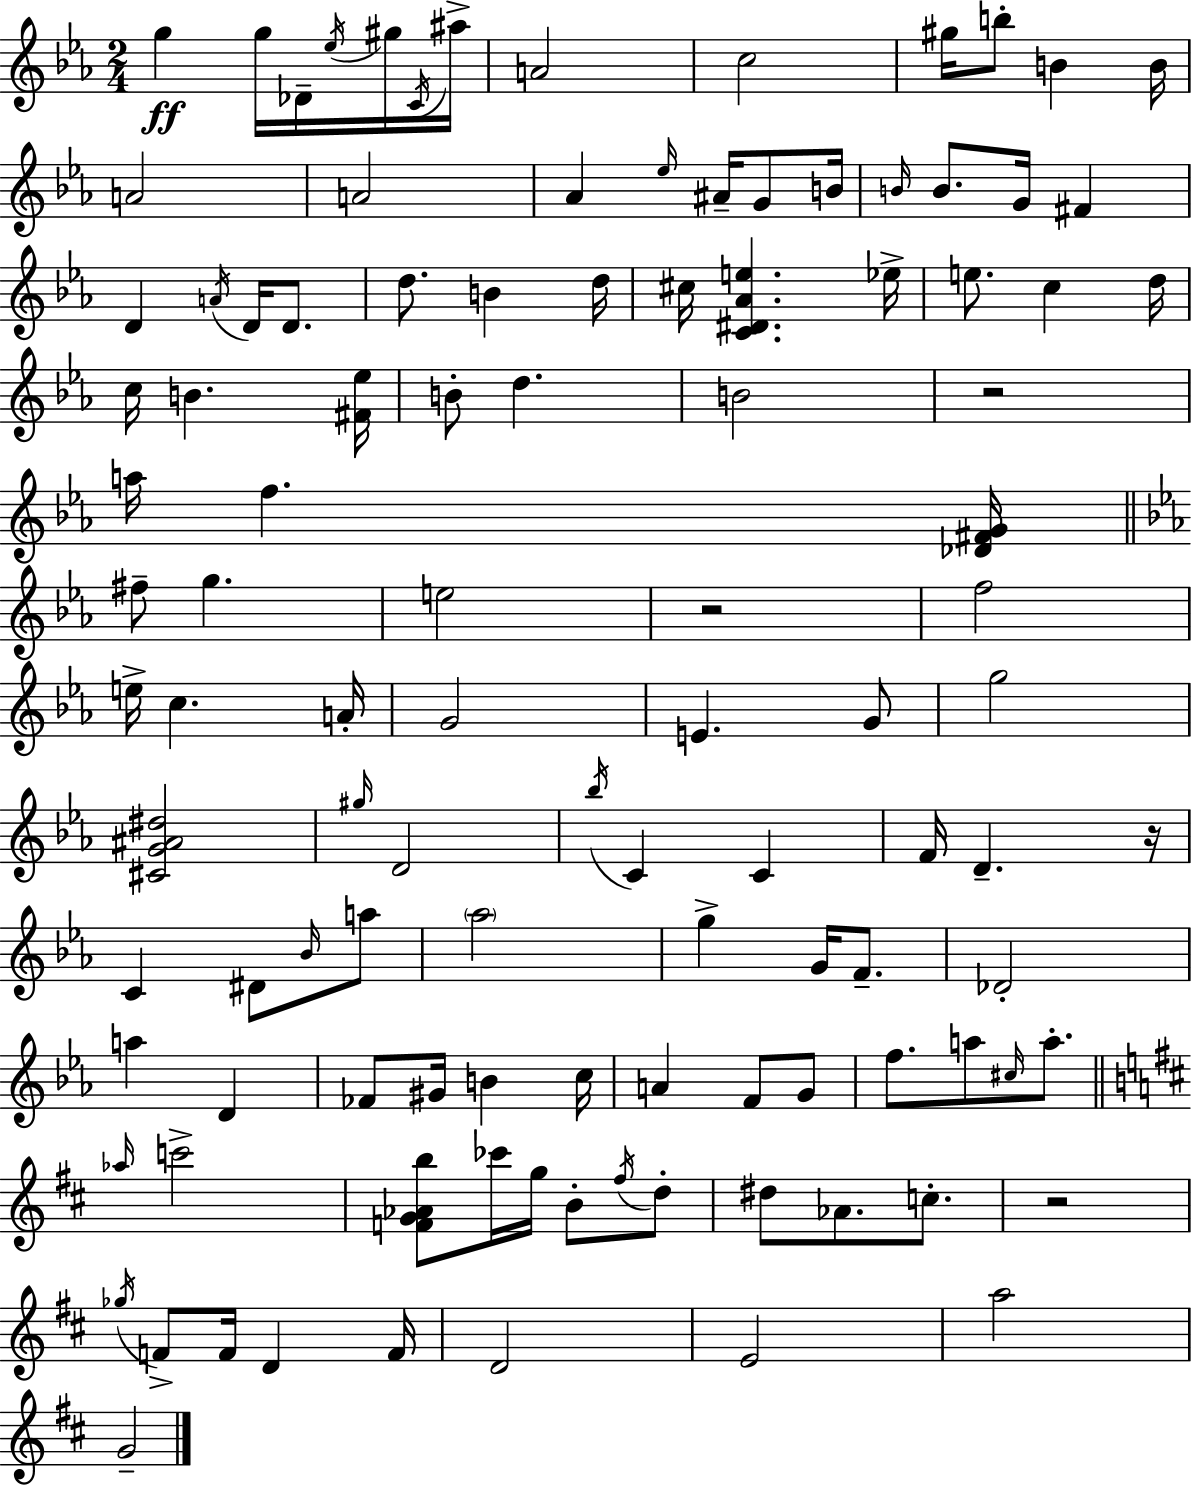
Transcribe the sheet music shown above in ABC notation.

X:1
T:
M:2/4
L:1/8
K:Eb
!ff!g2 g/2 !tenuto!_D/2 {/e/2} ^g/2 {/C/2} !accent!^a/2 | =A4 | c4 | ^g/2 .=b =B2 =B/2 |
=A4 | =A4 | A2 {e/2} !tenuto!^A/2 G =B/2 | {=B/2} =B3/2 G/2 ^F2 |
D2 {/=A/2} D/2 D3/2 | d3/2 =B2 d/2 | ^c/2 [=C^DA=e]3 !accent!_e/2 | =e3/2 c2 d/2 |
c/2 =B3 [^Fe]/2 | .=B d3 | =B4 | z4 |
=a/2 f3 [_D^FG]/2 ||
K:Cm
!tenuto!^f g3 | =e4 | z4 | f4 |
!accent!=e/2 c3 .=A/2 | G4 | =E3 G | g4 |
[^CG^A^d]4 | {^g/2} D4 | {/b/2} C2 C2 | F/2 !tenuto!D3 z/2 |
C2 ^D {B/2} =a | a4 | !accent!g2 G/2 !tenuto!F3/2 | ._D4 |
=a2 D2 | _F ^G/2 =B2 c/2 | =A2 F G | f3/2 =a {^c/2} .=a3/2 ||
K:Bm
{_a/2} !accent!=c'4 | [=FG_Ab] _c'/2 g/2 .B {/^f/2} .d | ^d _A3/2 .=c3/2 | z4 |
{/_g/2} !accent!=F =F/2 D2 =F/2 | D4 | E4 | a4 |
!tenuto!G4 |]